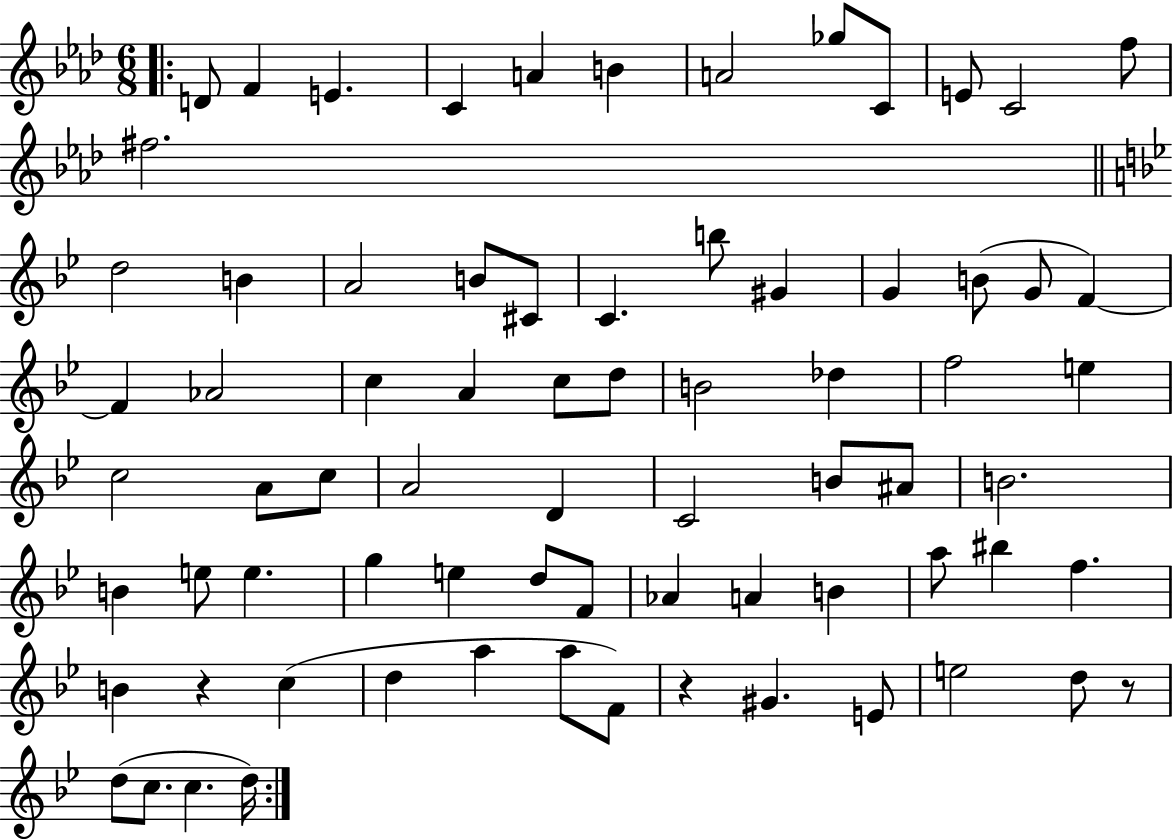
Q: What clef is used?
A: treble